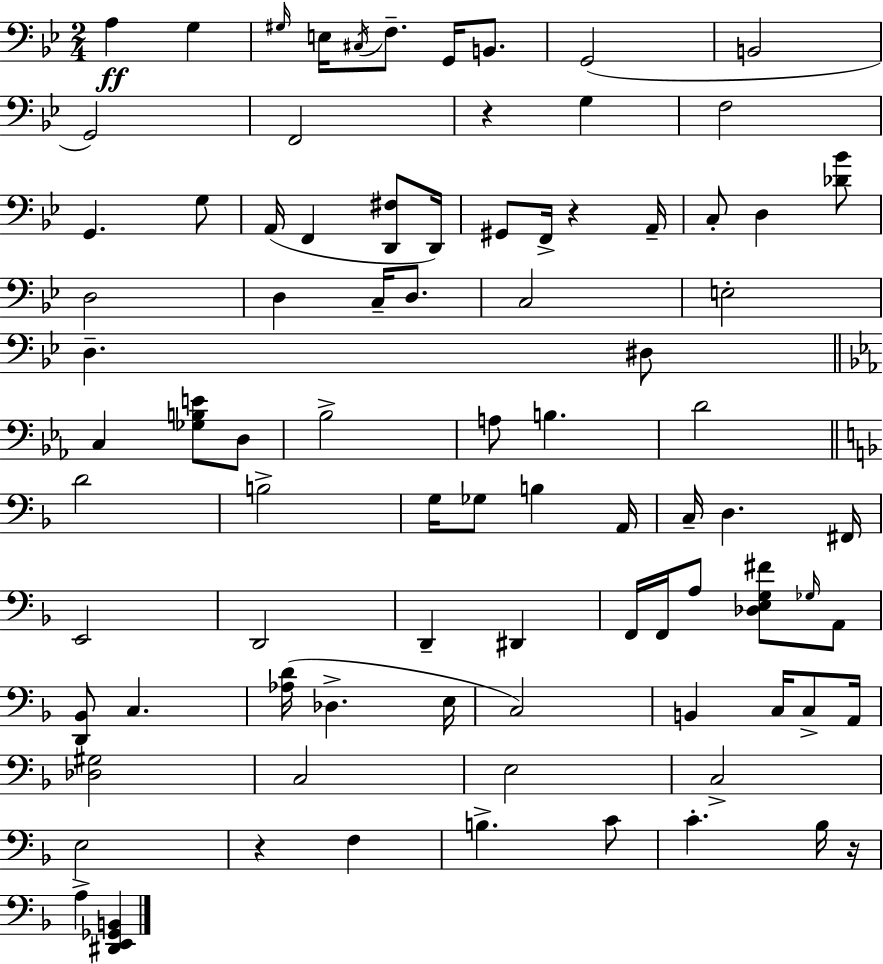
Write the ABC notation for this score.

X:1
T:
M:2/4
L:1/8
K:Gm clef=bass
!ff!A,2 G,2 | {^G,/2} =E,/2 {/^C,/2} !tenuto!F,3/2 =G,,/2 =B,,3/2 | (G,,4 | =B,,4 |
G,,4) | F,,4 | z2 G,2 | F,4 |
G,,3 G, | (A,,/2 F,,2 [D,,^F,] D,,/2) | ^G,, !accent!F,,/2 z2 !tenuto!A,,/2 | .C, D,2 [_DB] |
D,4 | D,2 !tenuto!C,/2 D,3/2 | C,4 | .=E,4 |
!tenuto!D,3 ^D, ||
K:Eb clef=bass
C,2 [_G,=B,=E] D, | !accent!B,4 | =A, =B,3 | D4 ||
K:F clef=bass
D4 | !accent!=B,4 | G,/2 _G, =B,2 A,,/2 | !tenuto!C,/2 D,3 ^F,,/2 |
E,,4 | D,,4 | !tenuto!D,,2 ^D,,2 | F,,/2 F,,/2 A, [_D,E,G,^F] {_G,/2} A,, |
[D,,B,,] C,3 | ([_A,D]/2 !accent!_D,3 E,/2 | C,4) | =B,,2 C,/2 !accent!C, A,,/2 |
[_D,^G,]4 | C,4 | E,4 | !accent!C,4 |
E,4 | z2 F,2 | !accent!=B,3 C | .C3 B,/2 z/2 |
!accent!A,2 [^D,,E,,_G,,=B,,]2 |]